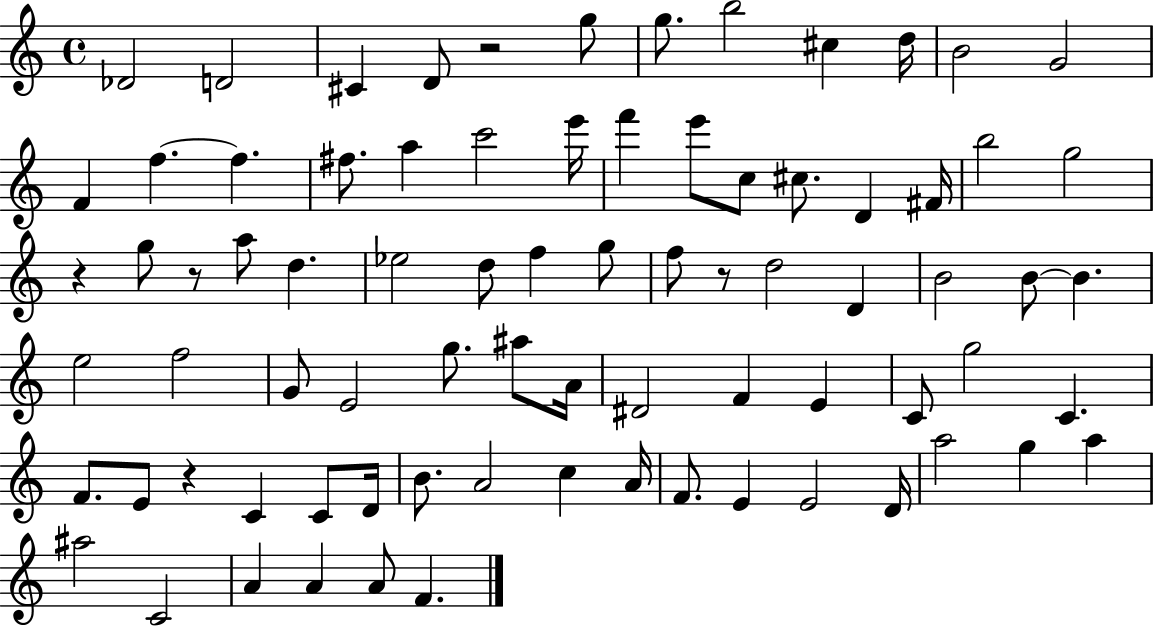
Db4/h D4/h C#4/q D4/e R/h G5/e G5/e. B5/h C#5/q D5/s B4/h G4/h F4/q F5/q. F5/q. F#5/e. A5/q C6/h E6/s F6/q E6/e C5/e C#5/e. D4/q F#4/s B5/h G5/h R/q G5/e R/e A5/e D5/q. Eb5/h D5/e F5/q G5/e F5/e R/e D5/h D4/q B4/h B4/e B4/q. E5/h F5/h G4/e E4/h G5/e. A#5/e A4/s D#4/h F4/q E4/q C4/e G5/h C4/q. F4/e. E4/e R/q C4/q C4/e D4/s B4/e. A4/h C5/q A4/s F4/e. E4/q E4/h D4/s A5/h G5/q A5/q A#5/h C4/h A4/q A4/q A4/e F4/q.